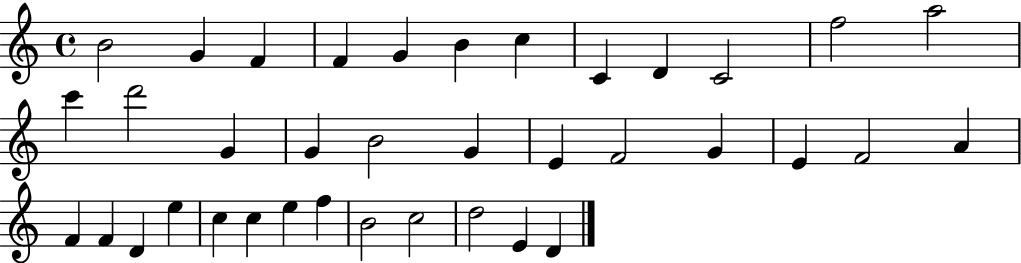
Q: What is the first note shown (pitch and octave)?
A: B4